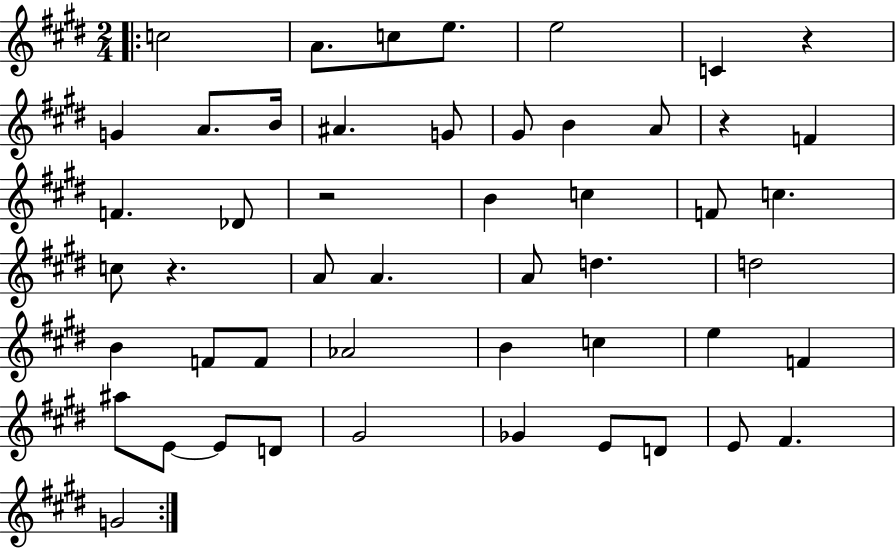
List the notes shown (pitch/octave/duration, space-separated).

C5/h A4/e. C5/e E5/e. E5/h C4/q R/q G4/q A4/e. B4/s A#4/q. G4/e G#4/e B4/q A4/e R/q F4/q F4/q. Db4/e R/h B4/q C5/q F4/e C5/q. C5/e R/q. A4/e A4/q. A4/e D5/q. D5/h B4/q F4/e F4/e Ab4/h B4/q C5/q E5/q F4/q A#5/e E4/e E4/e D4/e G#4/h Gb4/q E4/e D4/e E4/e F#4/q. G4/h